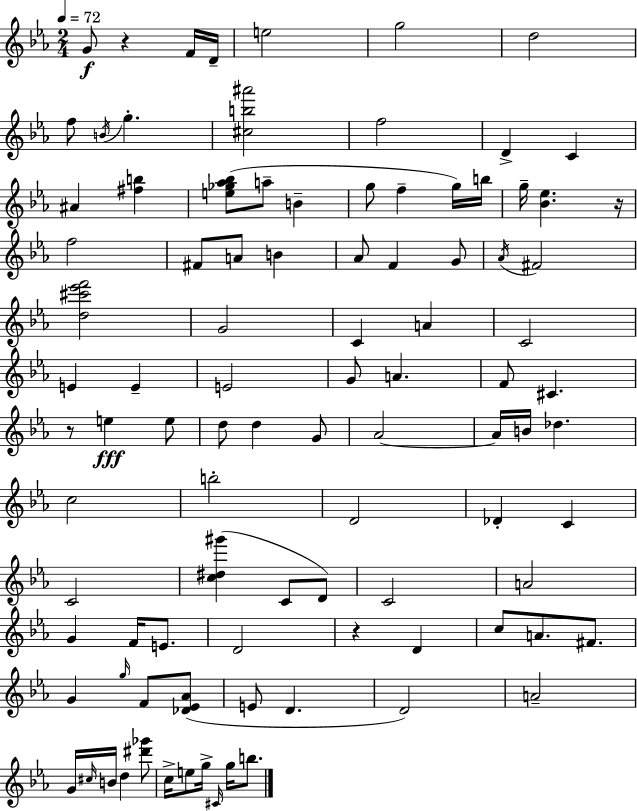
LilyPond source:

{
  \clef treble
  \numericTimeSignature
  \time 2/4
  \key ees \major
  \tempo 4 = 72
  g'8\f r4 f'16 d'16-- | e''2 | g''2 | d''2 | \break f''8 \acciaccatura { b'16 } g''4.-. | <cis'' b'' ais'''>2 | f''2 | d'4-> c'4 | \break ais'4 <fis'' b''>4 | <e'' ges'' aes'' bes''>8( a''8-- b'4-- | g''8 f''4-- g''16) b''16 | g''16-- <bes' ees''>4. r16 | \break f''2 | fis'8 a'8 b'4 | aes'8 f'4 g'8 | \acciaccatura { aes'16 } fis'2 | \break <d'' cis''' ees''' f'''>2 | g'2 | c'4 a'4 | c'2 | \break e'4 e'4-- | e'2 | g'8 a'4. | f'8 cis'4. | \break r8 e''4\fff e''8 | d''8 d''4 g'8 | aes'2~ | aes'16 b'16 des''4. | \break c''2 | b''2-. | d'2 | des'4-. c'4 | \break c'2 | <c'' dis'' gis'''>4( c'8 d'8) | c'2 | a'2 | \break g'4 f'16 e'8. | d'2 | r4 d'4 | c''8 a'8. fis'8. | \break g'4 \grace { g''16 } f'8 <des' ees' aes'>8( | e'8 d'4. | d'2) | a'2-- | \break g'16 \grace { cis''16 } b'16 d''4 <dis''' ges'''>8 | c''16-> e''8 g''16-> \grace { cis'16 } g''16 b''8. | \bar "|."
}